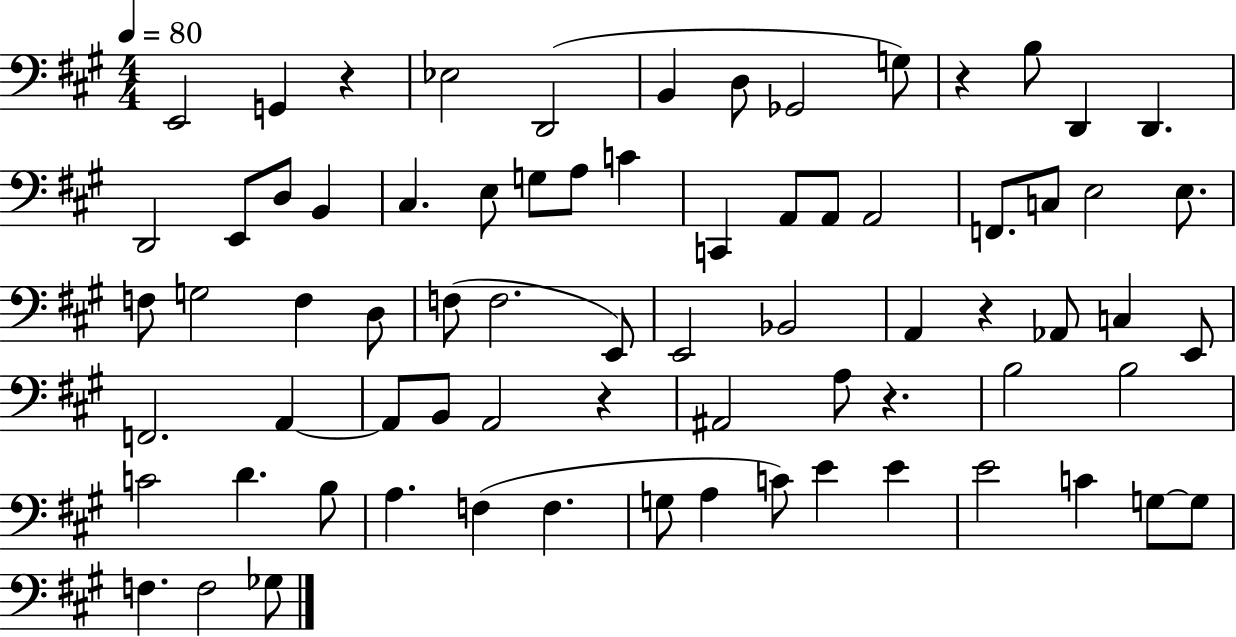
X:1
T:
M:4/4
L:1/8
Q:1/4=80
K:A clef=bass
E,,4 =G,,2 z2 | _E,4 (D,,4 | B,,2 D, _G,,4 =G,) | z2 B, D,,2 D,,3 |
D,,4 E,, D, B,,2 | C,3 E, =G, A, =C2 | =C,,2 A,, A,, A,,4 | =F,,3/2 =C, E,4 E,3/2 |
=F, =G,4 =F,2 D, | (=F, =F,6 E,,) | E,,4 _B,,4 | A,,2 z2 _A,, =C,2 E,, |
=F,,6 A,,2- | A,, B,, A,,4 z2 | ^A,,4 =A, z3 | B,4 B,4 |
=C4 D3 B, | A,3 (=F,2 =F,3 | =G, A,2 =C) E2 E2 | E4 =C2 =G,- =G, |
=F,3 =F,4 _G, |]